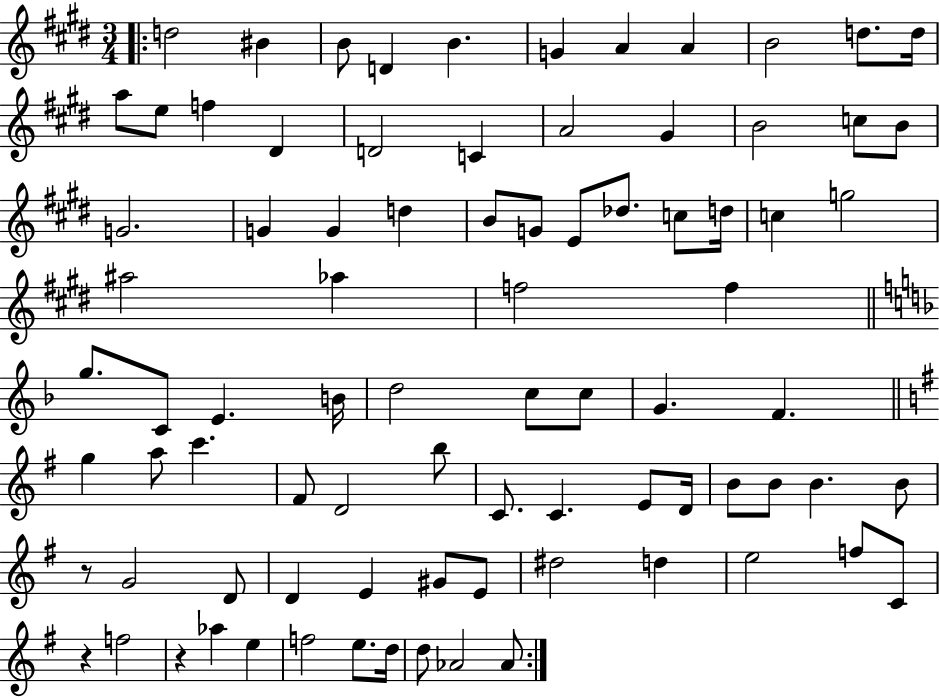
X:1
T:
M:3/4
L:1/8
K:E
|: =d4 ^B2 | B =D2 B3 | =G2 A2 A2 | B4 =d3/2 =d/2 |
a e =f2 D2 | =D4 =C2 | A4 G2 | B4 =c B |
=G6 | =G2 =G2 =d2 | B =G E _d3/2 =c =d/2 | =c2 =g4 |
^a4 _a2 | =f4 =f2 ||
K:F
g3/2 C E3 =B/2 | d4 c c | G3 F3 ||
K:G
g2 a c'3 | F D4 b | C3/2 C3 E D/2 | B B B3 B |
z G4 D | D2 E2 ^G E | ^d4 =d2 | e4 =f C |
z2 =f4 | z2 _a2 e2 | =f4 e3/2 d/2 | d _A4 _A :|